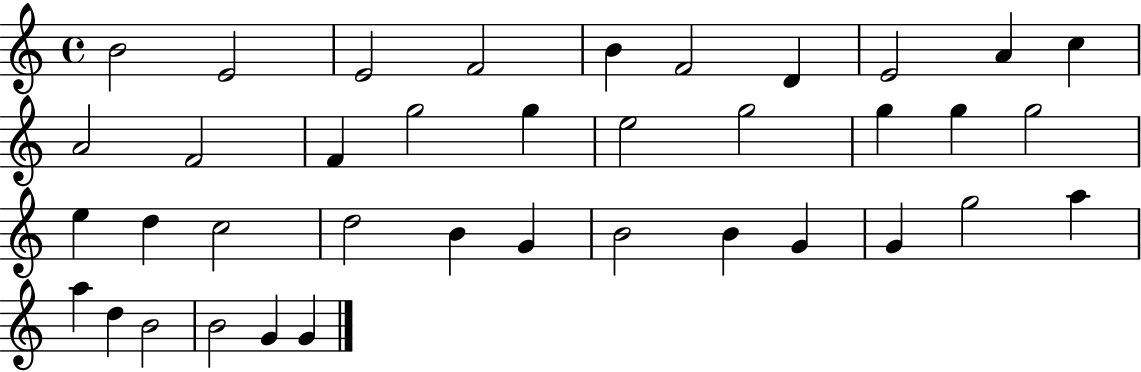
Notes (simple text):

B4/h E4/h E4/h F4/h B4/q F4/h D4/q E4/h A4/q C5/q A4/h F4/h F4/q G5/h G5/q E5/h G5/h G5/q G5/q G5/h E5/q D5/q C5/h D5/h B4/q G4/q B4/h B4/q G4/q G4/q G5/h A5/q A5/q D5/q B4/h B4/h G4/q G4/q